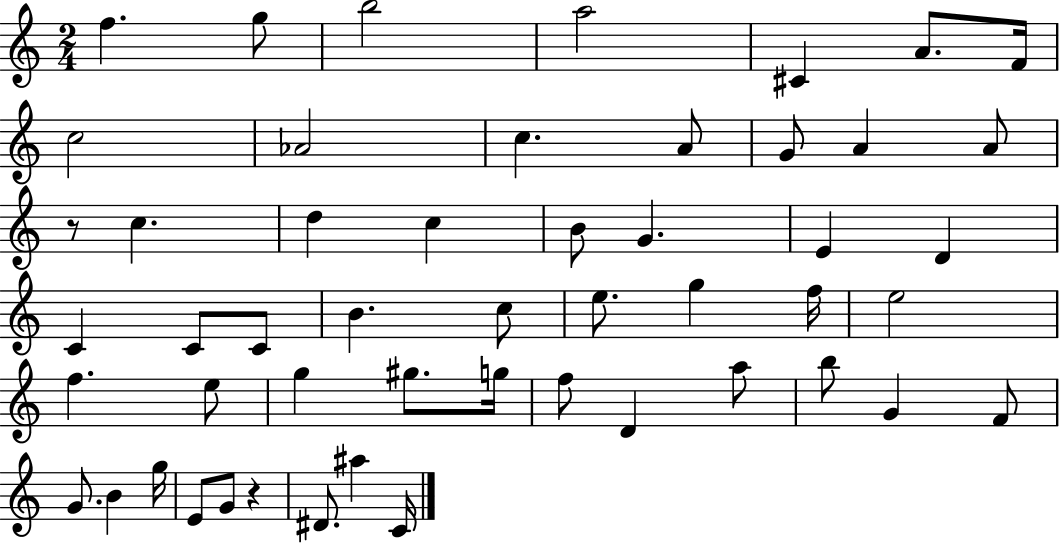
F5/q. G5/e B5/h A5/h C#4/q A4/e. F4/s C5/h Ab4/h C5/q. A4/e G4/e A4/q A4/e R/e C5/q. D5/q C5/q B4/e G4/q. E4/q D4/q C4/q C4/e C4/e B4/q. C5/e E5/e. G5/q F5/s E5/h F5/q. E5/e G5/q G#5/e. G5/s F5/e D4/q A5/e B5/e G4/q F4/e G4/e. B4/q G5/s E4/e G4/e R/q D#4/e. A#5/q C4/s